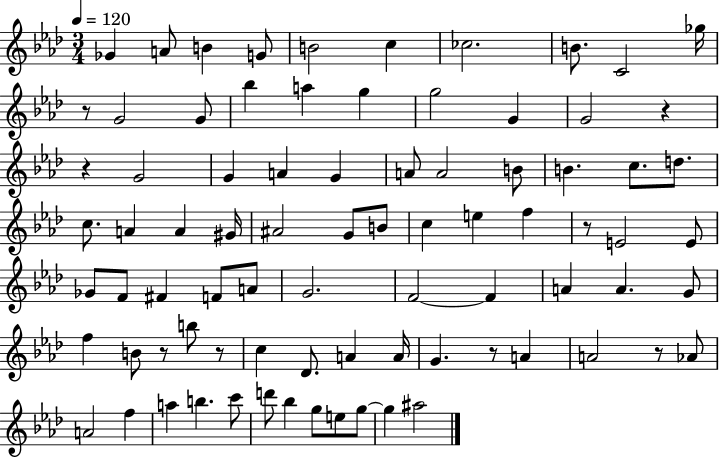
{
  \clef treble
  \numericTimeSignature
  \time 3/4
  \key aes \major
  \tempo 4 = 120
  ges'4 a'8 b'4 g'8 | b'2 c''4 | ces''2. | b'8. c'2 ges''16 | \break r8 g'2 g'8 | bes''4 a''4 g''4 | g''2 g'4 | g'2 r4 | \break r4 g'2 | g'4 a'4 g'4 | a'8 a'2 b'8 | b'4. c''8. d''8. | \break c''8. a'4 a'4 gis'16 | ais'2 g'8 b'8 | c''4 e''4 f''4 | r8 e'2 e'8 | \break ges'8 f'8 fis'4 f'8 a'8 | g'2. | f'2~ f'4 | a'4 a'4. g'8 | \break f''4 b'8 r8 b''8 r8 | c''4 des'8. a'4 a'16 | g'4. r8 a'4 | a'2 r8 aes'8 | \break a'2 f''4 | a''4 b''4. c'''8 | d'''8 bes''4 g''8 e''8 g''8~ | g''4 ais''2 | \break \bar "|."
}